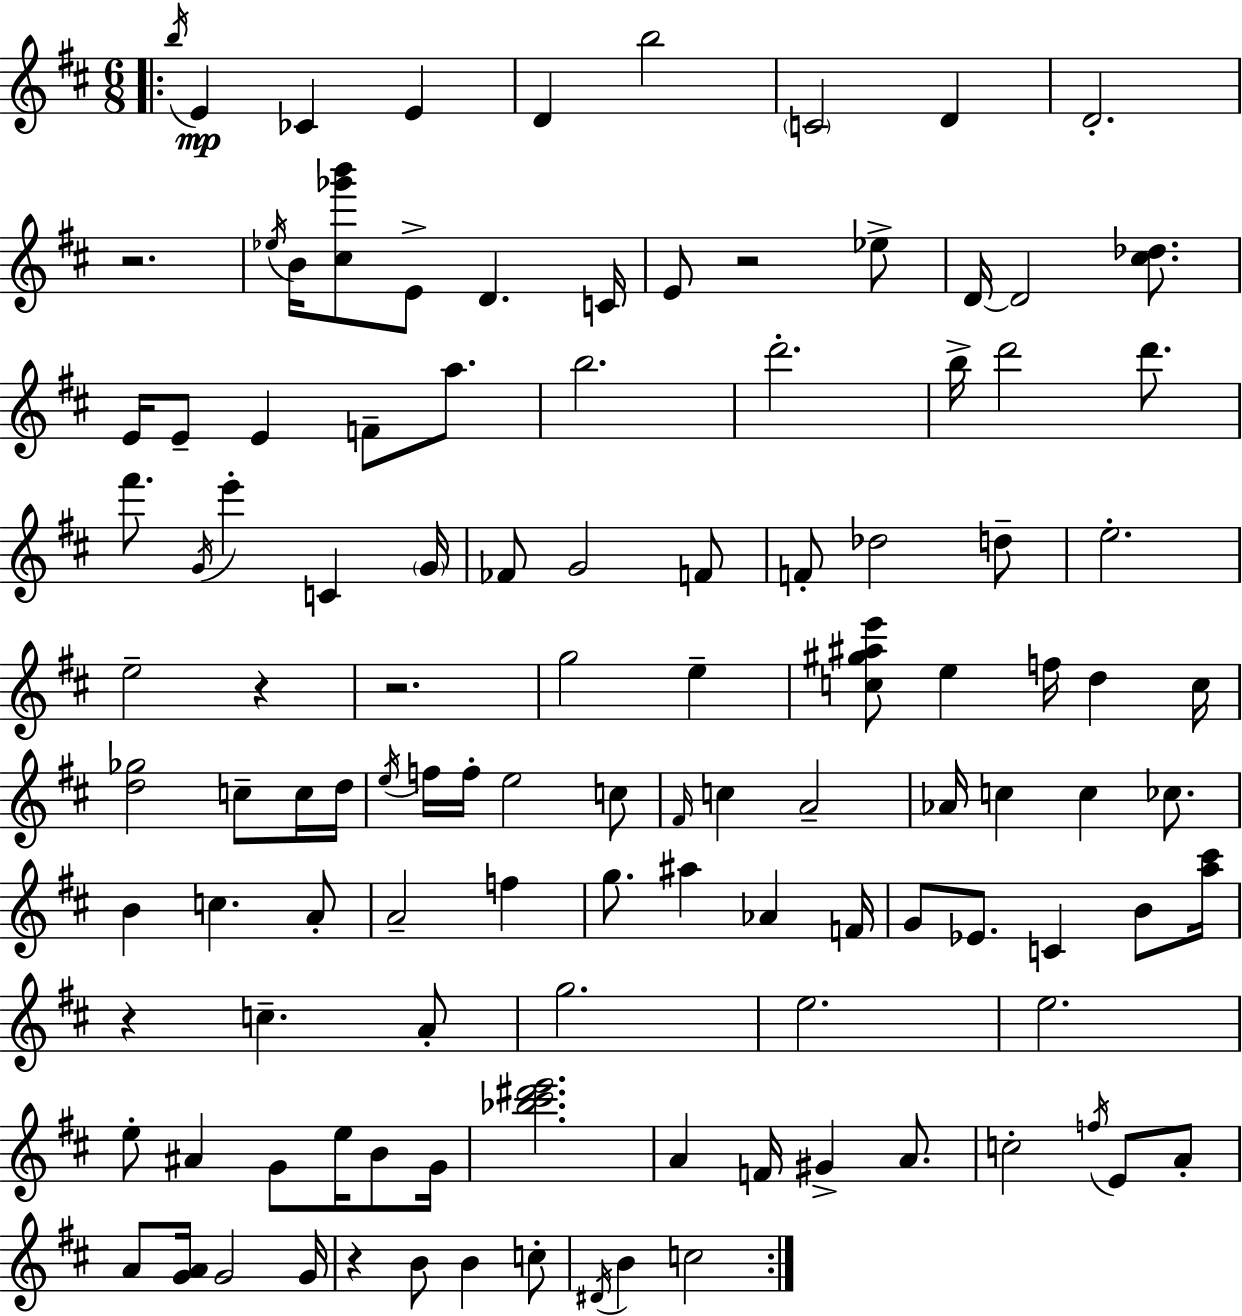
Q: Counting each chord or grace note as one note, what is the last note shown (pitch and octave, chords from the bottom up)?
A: C5